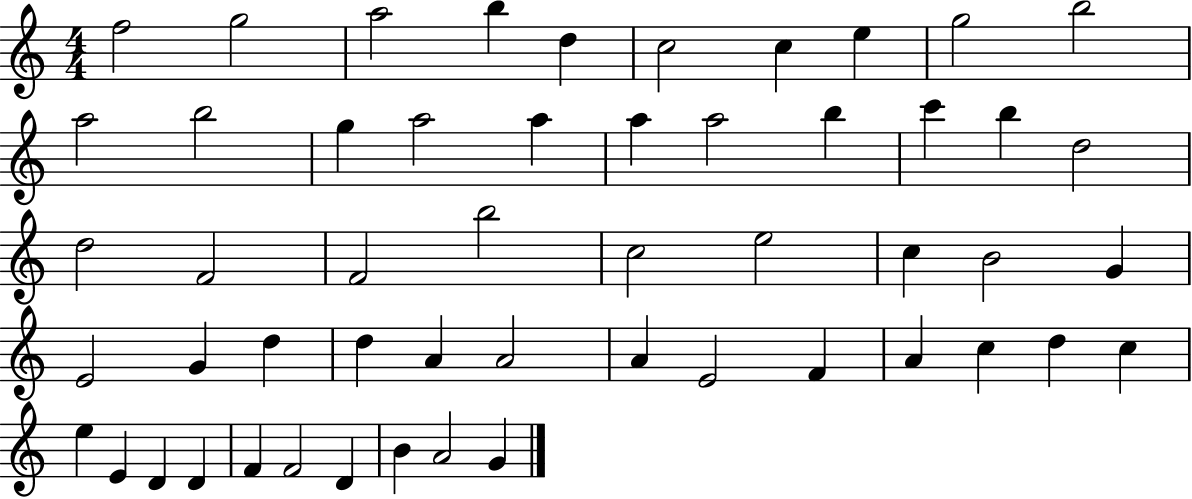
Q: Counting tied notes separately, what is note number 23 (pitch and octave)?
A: F4